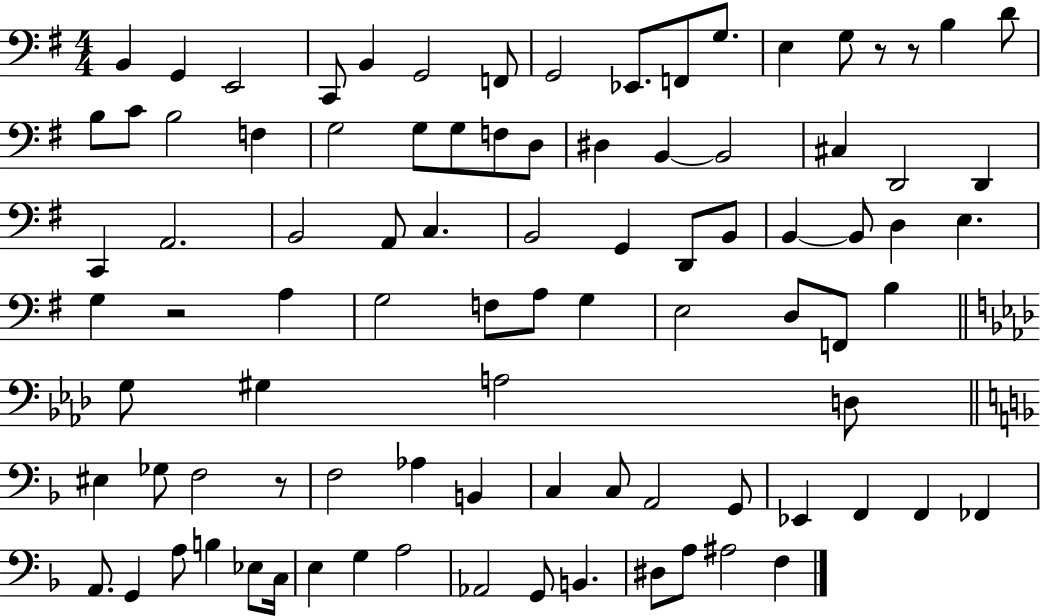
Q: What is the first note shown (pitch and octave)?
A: B2